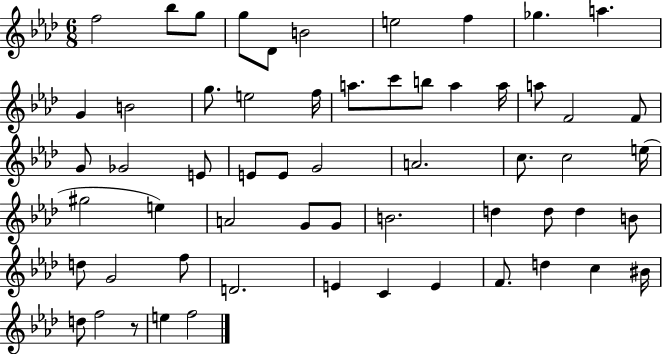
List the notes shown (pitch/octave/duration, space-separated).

F5/h Bb5/e G5/e G5/e Db4/e B4/h E5/h F5/q Gb5/q. A5/q. G4/q B4/h G5/e. E5/h F5/s A5/e. C6/e B5/e A5/q A5/s A5/e F4/h F4/e G4/e Gb4/h E4/e E4/e E4/e G4/h A4/h. C5/e. C5/h E5/s G#5/h E5/q A4/h G4/e G4/e B4/h. D5/q D5/e D5/q B4/e D5/e G4/h F5/e D4/h. E4/q C4/q E4/q F4/e. D5/q C5/q B#4/s D5/e F5/h R/e E5/q F5/h